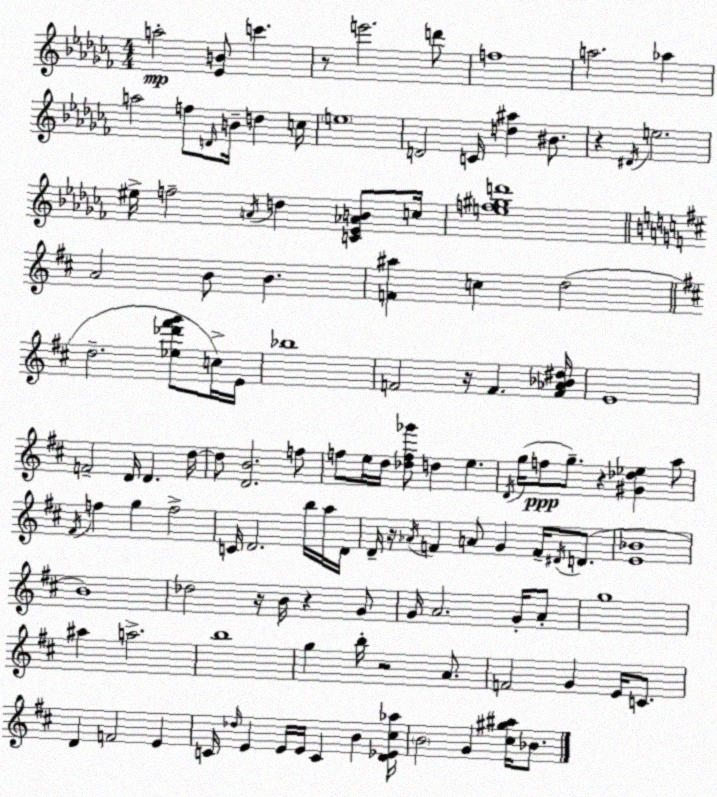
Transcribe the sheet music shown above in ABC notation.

X:1
T:
M:4/4
L:1/8
K:Abm
!mp!.=a4 [E=B] =c'3 | z =e'6 =d' | =f8 | =a6 _a2 |
=a4 =f {=D/2} !tenuto!=B/2 =d2 =c/2 | =e8 | =D4 =C/2 [=d^a]2 ^B3/2 | z2 {/^D/2} =e6 |
!accent!^e/2 !tenuto!=f4 {/=A/2} =d2 [=C_E_A=B] =c/2 | [=e=f^g=d']8 ||
K:D
A4 B B3 | [=F^a]2 =c2 (d4 ||
K:D
!tenuto!d6 [_e_d'f'g'] !accent!=c/2) =E/2 | _b8 | =F4 z/2 =F3 [=F_A_B^d]/2 | E8 |
!tenuto!=F4 D/2 D3 d/2- | d [DB]6 =f | =f e/2 d/2 [_d=f_g'] =d2 e3 | {/D/2} (g/2 !ppp!=f !tenuto!g3/2) z2 [^G_d_e]2 a |
{/F/2} =f2 g2 !accent!=f4 | =C/2 D6 b/2 a/2 D/2 | !tenuto!D/2 z/2 {/_A/2} =F2 =A G2 !tenuto!=F/2 {/^D/2} (=D3/2 | [E_B]8 |
B8) | _d4 z/2 B/2 z2 G | G/2 A6 .G/2 .A | g8 |
^a2 !accent!=a6 | b8 | g2 .b/2 z4 A3/2 | =F4 G2 E/2 =C3/2 |
D2 =F4 E2 | =C/2 {_d/2} E2 E/2 E/2 =C2 B2 [=D_E^c_a]/2 | B4 G2 [c^g^a]/2 _B3/2 |]